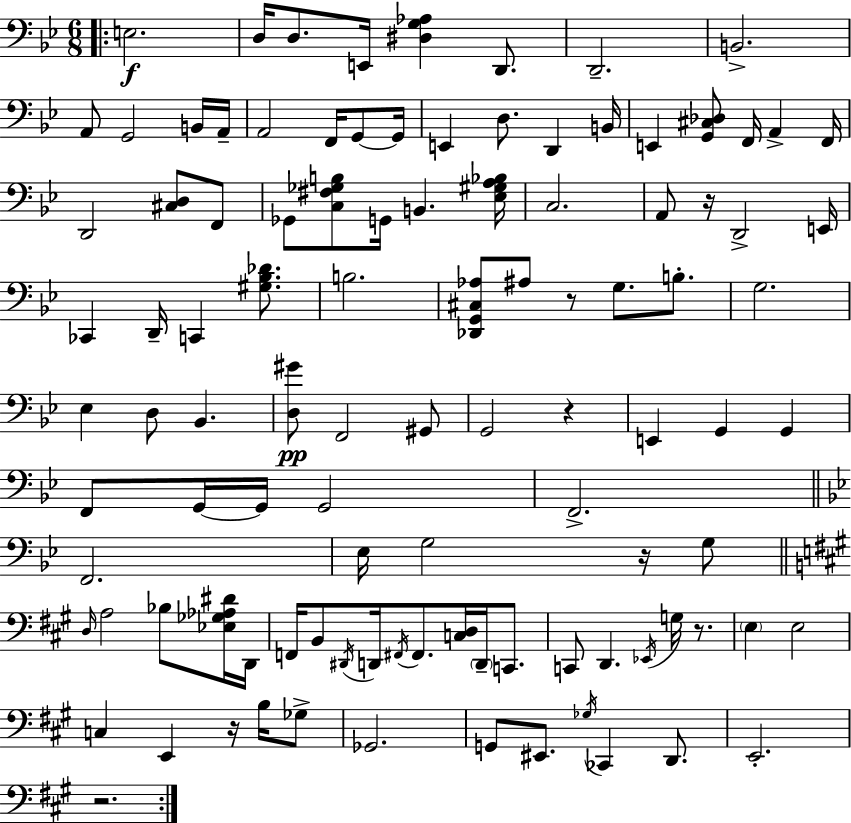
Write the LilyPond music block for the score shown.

{
  \clef bass
  \numericTimeSignature
  \time 6/8
  \key g \minor
  \repeat volta 2 { \bar ".|:" e2.\f | d16 d8. e,16 <dis g aes>4 d,8. | d,2.-- | b,2.-> | \break a,8 g,2 b,16 a,16-- | a,2 f,16 g,8~ g,16 | e,4 d8. d,4 b,16 | e,4 <g, cis des>8 f,16 a,4-> f,16 | \break d,2 <cis d>8 f,8 | ges,8 <c fis ges b>8 g,16 b,4. <ees gis a bes>16 | c2. | a,8 r16 d,2-> e,16 | \break ces,4 d,16-- c,4 <gis bes des'>8. | b2. | <des, g, cis aes>8 ais8 r8 g8. b8.-. | g2. | \break ees4 d8 bes,4. | <d gis'>8\pp f,2 gis,8 | g,2 r4 | e,4 g,4 g,4 | \break f,8 g,16~ g,16 g,2 | f,2.-> | \bar "||" \break \key g \minor f,2. | ees16 g2 r16 g8 | \bar "||" \break \key a \major \grace { d16 } a2 bes8 <ees ges aes dis'>16 d,16 | f,16 b,8 \acciaccatura { dis,16 } d,16 \acciaccatura { fis,16 } fis,8. <c d>16 \parenthesize d,16-- c,8. | c,8 d,4. \acciaccatura { ees,16 } g16 r8. | \parenthesize e4 e2 | \break c4 e,4 r16 b16 ges8-> | ges,2. | g,8 eis,8. \acciaccatura { ges16 } ces,4 d,8. | e,2.-. | \break r2. | }
}